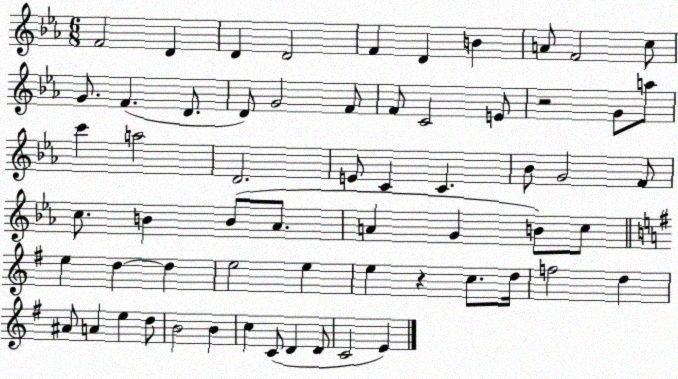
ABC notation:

X:1
T:
M:6/8
L:1/8
K:Eb
F4 D2 | D2 D4 | F2 D2 =B2 | =A F4 c |
G3/2 (F3 D3/2 | D) G4 F | F C4 =E | z4 G =a |
c'2 =a4 | D6 | =E C2 C3 | B G4 F |
c3/2 =B2 (=B A3/2 | =A2 G2 =B) c ||
K:G
e2 d2- d2 | e4 e2 | e2 z2 c3/2 d/2 | =f4 d2 |
^A =A2 e2 d | B4 B2 | c2 (C D2 D | C4 E2) |]